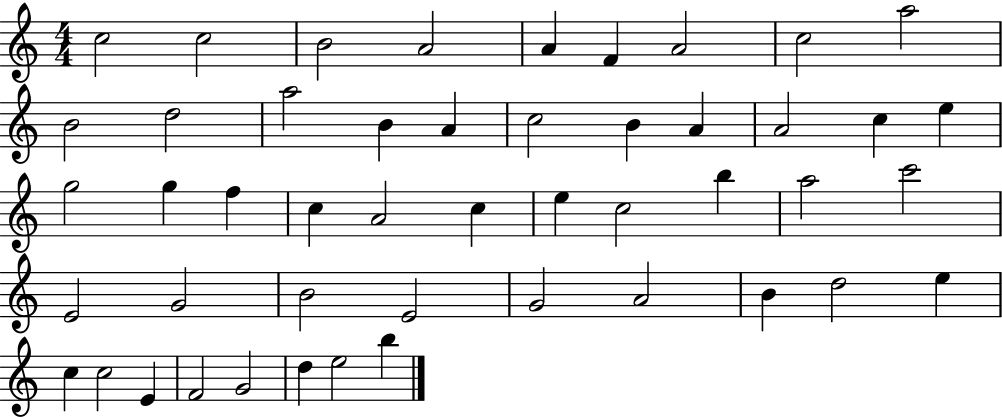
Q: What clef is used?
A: treble